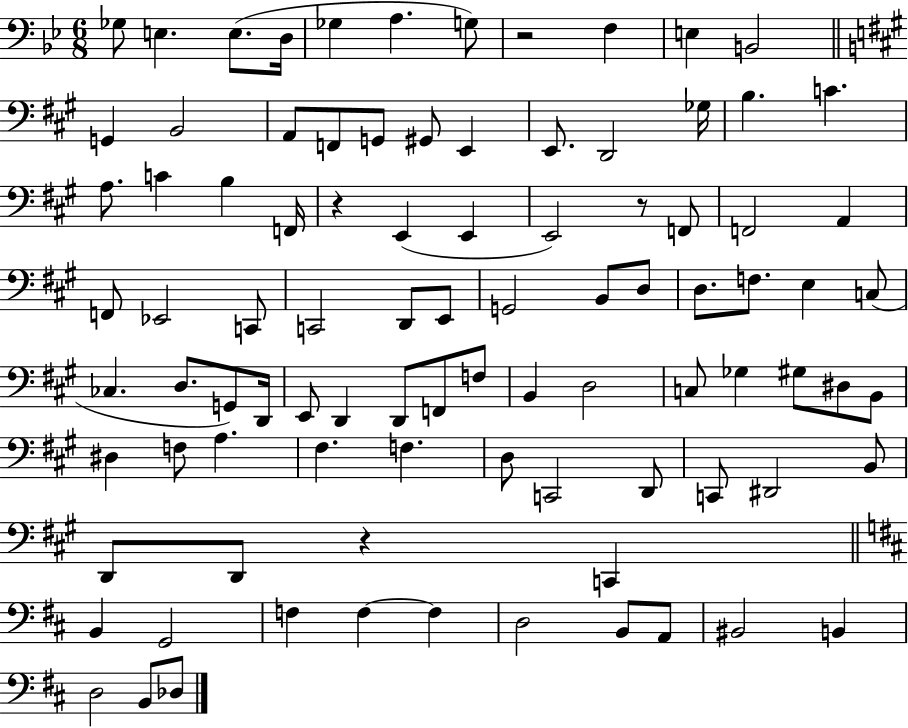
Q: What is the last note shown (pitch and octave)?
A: Db3